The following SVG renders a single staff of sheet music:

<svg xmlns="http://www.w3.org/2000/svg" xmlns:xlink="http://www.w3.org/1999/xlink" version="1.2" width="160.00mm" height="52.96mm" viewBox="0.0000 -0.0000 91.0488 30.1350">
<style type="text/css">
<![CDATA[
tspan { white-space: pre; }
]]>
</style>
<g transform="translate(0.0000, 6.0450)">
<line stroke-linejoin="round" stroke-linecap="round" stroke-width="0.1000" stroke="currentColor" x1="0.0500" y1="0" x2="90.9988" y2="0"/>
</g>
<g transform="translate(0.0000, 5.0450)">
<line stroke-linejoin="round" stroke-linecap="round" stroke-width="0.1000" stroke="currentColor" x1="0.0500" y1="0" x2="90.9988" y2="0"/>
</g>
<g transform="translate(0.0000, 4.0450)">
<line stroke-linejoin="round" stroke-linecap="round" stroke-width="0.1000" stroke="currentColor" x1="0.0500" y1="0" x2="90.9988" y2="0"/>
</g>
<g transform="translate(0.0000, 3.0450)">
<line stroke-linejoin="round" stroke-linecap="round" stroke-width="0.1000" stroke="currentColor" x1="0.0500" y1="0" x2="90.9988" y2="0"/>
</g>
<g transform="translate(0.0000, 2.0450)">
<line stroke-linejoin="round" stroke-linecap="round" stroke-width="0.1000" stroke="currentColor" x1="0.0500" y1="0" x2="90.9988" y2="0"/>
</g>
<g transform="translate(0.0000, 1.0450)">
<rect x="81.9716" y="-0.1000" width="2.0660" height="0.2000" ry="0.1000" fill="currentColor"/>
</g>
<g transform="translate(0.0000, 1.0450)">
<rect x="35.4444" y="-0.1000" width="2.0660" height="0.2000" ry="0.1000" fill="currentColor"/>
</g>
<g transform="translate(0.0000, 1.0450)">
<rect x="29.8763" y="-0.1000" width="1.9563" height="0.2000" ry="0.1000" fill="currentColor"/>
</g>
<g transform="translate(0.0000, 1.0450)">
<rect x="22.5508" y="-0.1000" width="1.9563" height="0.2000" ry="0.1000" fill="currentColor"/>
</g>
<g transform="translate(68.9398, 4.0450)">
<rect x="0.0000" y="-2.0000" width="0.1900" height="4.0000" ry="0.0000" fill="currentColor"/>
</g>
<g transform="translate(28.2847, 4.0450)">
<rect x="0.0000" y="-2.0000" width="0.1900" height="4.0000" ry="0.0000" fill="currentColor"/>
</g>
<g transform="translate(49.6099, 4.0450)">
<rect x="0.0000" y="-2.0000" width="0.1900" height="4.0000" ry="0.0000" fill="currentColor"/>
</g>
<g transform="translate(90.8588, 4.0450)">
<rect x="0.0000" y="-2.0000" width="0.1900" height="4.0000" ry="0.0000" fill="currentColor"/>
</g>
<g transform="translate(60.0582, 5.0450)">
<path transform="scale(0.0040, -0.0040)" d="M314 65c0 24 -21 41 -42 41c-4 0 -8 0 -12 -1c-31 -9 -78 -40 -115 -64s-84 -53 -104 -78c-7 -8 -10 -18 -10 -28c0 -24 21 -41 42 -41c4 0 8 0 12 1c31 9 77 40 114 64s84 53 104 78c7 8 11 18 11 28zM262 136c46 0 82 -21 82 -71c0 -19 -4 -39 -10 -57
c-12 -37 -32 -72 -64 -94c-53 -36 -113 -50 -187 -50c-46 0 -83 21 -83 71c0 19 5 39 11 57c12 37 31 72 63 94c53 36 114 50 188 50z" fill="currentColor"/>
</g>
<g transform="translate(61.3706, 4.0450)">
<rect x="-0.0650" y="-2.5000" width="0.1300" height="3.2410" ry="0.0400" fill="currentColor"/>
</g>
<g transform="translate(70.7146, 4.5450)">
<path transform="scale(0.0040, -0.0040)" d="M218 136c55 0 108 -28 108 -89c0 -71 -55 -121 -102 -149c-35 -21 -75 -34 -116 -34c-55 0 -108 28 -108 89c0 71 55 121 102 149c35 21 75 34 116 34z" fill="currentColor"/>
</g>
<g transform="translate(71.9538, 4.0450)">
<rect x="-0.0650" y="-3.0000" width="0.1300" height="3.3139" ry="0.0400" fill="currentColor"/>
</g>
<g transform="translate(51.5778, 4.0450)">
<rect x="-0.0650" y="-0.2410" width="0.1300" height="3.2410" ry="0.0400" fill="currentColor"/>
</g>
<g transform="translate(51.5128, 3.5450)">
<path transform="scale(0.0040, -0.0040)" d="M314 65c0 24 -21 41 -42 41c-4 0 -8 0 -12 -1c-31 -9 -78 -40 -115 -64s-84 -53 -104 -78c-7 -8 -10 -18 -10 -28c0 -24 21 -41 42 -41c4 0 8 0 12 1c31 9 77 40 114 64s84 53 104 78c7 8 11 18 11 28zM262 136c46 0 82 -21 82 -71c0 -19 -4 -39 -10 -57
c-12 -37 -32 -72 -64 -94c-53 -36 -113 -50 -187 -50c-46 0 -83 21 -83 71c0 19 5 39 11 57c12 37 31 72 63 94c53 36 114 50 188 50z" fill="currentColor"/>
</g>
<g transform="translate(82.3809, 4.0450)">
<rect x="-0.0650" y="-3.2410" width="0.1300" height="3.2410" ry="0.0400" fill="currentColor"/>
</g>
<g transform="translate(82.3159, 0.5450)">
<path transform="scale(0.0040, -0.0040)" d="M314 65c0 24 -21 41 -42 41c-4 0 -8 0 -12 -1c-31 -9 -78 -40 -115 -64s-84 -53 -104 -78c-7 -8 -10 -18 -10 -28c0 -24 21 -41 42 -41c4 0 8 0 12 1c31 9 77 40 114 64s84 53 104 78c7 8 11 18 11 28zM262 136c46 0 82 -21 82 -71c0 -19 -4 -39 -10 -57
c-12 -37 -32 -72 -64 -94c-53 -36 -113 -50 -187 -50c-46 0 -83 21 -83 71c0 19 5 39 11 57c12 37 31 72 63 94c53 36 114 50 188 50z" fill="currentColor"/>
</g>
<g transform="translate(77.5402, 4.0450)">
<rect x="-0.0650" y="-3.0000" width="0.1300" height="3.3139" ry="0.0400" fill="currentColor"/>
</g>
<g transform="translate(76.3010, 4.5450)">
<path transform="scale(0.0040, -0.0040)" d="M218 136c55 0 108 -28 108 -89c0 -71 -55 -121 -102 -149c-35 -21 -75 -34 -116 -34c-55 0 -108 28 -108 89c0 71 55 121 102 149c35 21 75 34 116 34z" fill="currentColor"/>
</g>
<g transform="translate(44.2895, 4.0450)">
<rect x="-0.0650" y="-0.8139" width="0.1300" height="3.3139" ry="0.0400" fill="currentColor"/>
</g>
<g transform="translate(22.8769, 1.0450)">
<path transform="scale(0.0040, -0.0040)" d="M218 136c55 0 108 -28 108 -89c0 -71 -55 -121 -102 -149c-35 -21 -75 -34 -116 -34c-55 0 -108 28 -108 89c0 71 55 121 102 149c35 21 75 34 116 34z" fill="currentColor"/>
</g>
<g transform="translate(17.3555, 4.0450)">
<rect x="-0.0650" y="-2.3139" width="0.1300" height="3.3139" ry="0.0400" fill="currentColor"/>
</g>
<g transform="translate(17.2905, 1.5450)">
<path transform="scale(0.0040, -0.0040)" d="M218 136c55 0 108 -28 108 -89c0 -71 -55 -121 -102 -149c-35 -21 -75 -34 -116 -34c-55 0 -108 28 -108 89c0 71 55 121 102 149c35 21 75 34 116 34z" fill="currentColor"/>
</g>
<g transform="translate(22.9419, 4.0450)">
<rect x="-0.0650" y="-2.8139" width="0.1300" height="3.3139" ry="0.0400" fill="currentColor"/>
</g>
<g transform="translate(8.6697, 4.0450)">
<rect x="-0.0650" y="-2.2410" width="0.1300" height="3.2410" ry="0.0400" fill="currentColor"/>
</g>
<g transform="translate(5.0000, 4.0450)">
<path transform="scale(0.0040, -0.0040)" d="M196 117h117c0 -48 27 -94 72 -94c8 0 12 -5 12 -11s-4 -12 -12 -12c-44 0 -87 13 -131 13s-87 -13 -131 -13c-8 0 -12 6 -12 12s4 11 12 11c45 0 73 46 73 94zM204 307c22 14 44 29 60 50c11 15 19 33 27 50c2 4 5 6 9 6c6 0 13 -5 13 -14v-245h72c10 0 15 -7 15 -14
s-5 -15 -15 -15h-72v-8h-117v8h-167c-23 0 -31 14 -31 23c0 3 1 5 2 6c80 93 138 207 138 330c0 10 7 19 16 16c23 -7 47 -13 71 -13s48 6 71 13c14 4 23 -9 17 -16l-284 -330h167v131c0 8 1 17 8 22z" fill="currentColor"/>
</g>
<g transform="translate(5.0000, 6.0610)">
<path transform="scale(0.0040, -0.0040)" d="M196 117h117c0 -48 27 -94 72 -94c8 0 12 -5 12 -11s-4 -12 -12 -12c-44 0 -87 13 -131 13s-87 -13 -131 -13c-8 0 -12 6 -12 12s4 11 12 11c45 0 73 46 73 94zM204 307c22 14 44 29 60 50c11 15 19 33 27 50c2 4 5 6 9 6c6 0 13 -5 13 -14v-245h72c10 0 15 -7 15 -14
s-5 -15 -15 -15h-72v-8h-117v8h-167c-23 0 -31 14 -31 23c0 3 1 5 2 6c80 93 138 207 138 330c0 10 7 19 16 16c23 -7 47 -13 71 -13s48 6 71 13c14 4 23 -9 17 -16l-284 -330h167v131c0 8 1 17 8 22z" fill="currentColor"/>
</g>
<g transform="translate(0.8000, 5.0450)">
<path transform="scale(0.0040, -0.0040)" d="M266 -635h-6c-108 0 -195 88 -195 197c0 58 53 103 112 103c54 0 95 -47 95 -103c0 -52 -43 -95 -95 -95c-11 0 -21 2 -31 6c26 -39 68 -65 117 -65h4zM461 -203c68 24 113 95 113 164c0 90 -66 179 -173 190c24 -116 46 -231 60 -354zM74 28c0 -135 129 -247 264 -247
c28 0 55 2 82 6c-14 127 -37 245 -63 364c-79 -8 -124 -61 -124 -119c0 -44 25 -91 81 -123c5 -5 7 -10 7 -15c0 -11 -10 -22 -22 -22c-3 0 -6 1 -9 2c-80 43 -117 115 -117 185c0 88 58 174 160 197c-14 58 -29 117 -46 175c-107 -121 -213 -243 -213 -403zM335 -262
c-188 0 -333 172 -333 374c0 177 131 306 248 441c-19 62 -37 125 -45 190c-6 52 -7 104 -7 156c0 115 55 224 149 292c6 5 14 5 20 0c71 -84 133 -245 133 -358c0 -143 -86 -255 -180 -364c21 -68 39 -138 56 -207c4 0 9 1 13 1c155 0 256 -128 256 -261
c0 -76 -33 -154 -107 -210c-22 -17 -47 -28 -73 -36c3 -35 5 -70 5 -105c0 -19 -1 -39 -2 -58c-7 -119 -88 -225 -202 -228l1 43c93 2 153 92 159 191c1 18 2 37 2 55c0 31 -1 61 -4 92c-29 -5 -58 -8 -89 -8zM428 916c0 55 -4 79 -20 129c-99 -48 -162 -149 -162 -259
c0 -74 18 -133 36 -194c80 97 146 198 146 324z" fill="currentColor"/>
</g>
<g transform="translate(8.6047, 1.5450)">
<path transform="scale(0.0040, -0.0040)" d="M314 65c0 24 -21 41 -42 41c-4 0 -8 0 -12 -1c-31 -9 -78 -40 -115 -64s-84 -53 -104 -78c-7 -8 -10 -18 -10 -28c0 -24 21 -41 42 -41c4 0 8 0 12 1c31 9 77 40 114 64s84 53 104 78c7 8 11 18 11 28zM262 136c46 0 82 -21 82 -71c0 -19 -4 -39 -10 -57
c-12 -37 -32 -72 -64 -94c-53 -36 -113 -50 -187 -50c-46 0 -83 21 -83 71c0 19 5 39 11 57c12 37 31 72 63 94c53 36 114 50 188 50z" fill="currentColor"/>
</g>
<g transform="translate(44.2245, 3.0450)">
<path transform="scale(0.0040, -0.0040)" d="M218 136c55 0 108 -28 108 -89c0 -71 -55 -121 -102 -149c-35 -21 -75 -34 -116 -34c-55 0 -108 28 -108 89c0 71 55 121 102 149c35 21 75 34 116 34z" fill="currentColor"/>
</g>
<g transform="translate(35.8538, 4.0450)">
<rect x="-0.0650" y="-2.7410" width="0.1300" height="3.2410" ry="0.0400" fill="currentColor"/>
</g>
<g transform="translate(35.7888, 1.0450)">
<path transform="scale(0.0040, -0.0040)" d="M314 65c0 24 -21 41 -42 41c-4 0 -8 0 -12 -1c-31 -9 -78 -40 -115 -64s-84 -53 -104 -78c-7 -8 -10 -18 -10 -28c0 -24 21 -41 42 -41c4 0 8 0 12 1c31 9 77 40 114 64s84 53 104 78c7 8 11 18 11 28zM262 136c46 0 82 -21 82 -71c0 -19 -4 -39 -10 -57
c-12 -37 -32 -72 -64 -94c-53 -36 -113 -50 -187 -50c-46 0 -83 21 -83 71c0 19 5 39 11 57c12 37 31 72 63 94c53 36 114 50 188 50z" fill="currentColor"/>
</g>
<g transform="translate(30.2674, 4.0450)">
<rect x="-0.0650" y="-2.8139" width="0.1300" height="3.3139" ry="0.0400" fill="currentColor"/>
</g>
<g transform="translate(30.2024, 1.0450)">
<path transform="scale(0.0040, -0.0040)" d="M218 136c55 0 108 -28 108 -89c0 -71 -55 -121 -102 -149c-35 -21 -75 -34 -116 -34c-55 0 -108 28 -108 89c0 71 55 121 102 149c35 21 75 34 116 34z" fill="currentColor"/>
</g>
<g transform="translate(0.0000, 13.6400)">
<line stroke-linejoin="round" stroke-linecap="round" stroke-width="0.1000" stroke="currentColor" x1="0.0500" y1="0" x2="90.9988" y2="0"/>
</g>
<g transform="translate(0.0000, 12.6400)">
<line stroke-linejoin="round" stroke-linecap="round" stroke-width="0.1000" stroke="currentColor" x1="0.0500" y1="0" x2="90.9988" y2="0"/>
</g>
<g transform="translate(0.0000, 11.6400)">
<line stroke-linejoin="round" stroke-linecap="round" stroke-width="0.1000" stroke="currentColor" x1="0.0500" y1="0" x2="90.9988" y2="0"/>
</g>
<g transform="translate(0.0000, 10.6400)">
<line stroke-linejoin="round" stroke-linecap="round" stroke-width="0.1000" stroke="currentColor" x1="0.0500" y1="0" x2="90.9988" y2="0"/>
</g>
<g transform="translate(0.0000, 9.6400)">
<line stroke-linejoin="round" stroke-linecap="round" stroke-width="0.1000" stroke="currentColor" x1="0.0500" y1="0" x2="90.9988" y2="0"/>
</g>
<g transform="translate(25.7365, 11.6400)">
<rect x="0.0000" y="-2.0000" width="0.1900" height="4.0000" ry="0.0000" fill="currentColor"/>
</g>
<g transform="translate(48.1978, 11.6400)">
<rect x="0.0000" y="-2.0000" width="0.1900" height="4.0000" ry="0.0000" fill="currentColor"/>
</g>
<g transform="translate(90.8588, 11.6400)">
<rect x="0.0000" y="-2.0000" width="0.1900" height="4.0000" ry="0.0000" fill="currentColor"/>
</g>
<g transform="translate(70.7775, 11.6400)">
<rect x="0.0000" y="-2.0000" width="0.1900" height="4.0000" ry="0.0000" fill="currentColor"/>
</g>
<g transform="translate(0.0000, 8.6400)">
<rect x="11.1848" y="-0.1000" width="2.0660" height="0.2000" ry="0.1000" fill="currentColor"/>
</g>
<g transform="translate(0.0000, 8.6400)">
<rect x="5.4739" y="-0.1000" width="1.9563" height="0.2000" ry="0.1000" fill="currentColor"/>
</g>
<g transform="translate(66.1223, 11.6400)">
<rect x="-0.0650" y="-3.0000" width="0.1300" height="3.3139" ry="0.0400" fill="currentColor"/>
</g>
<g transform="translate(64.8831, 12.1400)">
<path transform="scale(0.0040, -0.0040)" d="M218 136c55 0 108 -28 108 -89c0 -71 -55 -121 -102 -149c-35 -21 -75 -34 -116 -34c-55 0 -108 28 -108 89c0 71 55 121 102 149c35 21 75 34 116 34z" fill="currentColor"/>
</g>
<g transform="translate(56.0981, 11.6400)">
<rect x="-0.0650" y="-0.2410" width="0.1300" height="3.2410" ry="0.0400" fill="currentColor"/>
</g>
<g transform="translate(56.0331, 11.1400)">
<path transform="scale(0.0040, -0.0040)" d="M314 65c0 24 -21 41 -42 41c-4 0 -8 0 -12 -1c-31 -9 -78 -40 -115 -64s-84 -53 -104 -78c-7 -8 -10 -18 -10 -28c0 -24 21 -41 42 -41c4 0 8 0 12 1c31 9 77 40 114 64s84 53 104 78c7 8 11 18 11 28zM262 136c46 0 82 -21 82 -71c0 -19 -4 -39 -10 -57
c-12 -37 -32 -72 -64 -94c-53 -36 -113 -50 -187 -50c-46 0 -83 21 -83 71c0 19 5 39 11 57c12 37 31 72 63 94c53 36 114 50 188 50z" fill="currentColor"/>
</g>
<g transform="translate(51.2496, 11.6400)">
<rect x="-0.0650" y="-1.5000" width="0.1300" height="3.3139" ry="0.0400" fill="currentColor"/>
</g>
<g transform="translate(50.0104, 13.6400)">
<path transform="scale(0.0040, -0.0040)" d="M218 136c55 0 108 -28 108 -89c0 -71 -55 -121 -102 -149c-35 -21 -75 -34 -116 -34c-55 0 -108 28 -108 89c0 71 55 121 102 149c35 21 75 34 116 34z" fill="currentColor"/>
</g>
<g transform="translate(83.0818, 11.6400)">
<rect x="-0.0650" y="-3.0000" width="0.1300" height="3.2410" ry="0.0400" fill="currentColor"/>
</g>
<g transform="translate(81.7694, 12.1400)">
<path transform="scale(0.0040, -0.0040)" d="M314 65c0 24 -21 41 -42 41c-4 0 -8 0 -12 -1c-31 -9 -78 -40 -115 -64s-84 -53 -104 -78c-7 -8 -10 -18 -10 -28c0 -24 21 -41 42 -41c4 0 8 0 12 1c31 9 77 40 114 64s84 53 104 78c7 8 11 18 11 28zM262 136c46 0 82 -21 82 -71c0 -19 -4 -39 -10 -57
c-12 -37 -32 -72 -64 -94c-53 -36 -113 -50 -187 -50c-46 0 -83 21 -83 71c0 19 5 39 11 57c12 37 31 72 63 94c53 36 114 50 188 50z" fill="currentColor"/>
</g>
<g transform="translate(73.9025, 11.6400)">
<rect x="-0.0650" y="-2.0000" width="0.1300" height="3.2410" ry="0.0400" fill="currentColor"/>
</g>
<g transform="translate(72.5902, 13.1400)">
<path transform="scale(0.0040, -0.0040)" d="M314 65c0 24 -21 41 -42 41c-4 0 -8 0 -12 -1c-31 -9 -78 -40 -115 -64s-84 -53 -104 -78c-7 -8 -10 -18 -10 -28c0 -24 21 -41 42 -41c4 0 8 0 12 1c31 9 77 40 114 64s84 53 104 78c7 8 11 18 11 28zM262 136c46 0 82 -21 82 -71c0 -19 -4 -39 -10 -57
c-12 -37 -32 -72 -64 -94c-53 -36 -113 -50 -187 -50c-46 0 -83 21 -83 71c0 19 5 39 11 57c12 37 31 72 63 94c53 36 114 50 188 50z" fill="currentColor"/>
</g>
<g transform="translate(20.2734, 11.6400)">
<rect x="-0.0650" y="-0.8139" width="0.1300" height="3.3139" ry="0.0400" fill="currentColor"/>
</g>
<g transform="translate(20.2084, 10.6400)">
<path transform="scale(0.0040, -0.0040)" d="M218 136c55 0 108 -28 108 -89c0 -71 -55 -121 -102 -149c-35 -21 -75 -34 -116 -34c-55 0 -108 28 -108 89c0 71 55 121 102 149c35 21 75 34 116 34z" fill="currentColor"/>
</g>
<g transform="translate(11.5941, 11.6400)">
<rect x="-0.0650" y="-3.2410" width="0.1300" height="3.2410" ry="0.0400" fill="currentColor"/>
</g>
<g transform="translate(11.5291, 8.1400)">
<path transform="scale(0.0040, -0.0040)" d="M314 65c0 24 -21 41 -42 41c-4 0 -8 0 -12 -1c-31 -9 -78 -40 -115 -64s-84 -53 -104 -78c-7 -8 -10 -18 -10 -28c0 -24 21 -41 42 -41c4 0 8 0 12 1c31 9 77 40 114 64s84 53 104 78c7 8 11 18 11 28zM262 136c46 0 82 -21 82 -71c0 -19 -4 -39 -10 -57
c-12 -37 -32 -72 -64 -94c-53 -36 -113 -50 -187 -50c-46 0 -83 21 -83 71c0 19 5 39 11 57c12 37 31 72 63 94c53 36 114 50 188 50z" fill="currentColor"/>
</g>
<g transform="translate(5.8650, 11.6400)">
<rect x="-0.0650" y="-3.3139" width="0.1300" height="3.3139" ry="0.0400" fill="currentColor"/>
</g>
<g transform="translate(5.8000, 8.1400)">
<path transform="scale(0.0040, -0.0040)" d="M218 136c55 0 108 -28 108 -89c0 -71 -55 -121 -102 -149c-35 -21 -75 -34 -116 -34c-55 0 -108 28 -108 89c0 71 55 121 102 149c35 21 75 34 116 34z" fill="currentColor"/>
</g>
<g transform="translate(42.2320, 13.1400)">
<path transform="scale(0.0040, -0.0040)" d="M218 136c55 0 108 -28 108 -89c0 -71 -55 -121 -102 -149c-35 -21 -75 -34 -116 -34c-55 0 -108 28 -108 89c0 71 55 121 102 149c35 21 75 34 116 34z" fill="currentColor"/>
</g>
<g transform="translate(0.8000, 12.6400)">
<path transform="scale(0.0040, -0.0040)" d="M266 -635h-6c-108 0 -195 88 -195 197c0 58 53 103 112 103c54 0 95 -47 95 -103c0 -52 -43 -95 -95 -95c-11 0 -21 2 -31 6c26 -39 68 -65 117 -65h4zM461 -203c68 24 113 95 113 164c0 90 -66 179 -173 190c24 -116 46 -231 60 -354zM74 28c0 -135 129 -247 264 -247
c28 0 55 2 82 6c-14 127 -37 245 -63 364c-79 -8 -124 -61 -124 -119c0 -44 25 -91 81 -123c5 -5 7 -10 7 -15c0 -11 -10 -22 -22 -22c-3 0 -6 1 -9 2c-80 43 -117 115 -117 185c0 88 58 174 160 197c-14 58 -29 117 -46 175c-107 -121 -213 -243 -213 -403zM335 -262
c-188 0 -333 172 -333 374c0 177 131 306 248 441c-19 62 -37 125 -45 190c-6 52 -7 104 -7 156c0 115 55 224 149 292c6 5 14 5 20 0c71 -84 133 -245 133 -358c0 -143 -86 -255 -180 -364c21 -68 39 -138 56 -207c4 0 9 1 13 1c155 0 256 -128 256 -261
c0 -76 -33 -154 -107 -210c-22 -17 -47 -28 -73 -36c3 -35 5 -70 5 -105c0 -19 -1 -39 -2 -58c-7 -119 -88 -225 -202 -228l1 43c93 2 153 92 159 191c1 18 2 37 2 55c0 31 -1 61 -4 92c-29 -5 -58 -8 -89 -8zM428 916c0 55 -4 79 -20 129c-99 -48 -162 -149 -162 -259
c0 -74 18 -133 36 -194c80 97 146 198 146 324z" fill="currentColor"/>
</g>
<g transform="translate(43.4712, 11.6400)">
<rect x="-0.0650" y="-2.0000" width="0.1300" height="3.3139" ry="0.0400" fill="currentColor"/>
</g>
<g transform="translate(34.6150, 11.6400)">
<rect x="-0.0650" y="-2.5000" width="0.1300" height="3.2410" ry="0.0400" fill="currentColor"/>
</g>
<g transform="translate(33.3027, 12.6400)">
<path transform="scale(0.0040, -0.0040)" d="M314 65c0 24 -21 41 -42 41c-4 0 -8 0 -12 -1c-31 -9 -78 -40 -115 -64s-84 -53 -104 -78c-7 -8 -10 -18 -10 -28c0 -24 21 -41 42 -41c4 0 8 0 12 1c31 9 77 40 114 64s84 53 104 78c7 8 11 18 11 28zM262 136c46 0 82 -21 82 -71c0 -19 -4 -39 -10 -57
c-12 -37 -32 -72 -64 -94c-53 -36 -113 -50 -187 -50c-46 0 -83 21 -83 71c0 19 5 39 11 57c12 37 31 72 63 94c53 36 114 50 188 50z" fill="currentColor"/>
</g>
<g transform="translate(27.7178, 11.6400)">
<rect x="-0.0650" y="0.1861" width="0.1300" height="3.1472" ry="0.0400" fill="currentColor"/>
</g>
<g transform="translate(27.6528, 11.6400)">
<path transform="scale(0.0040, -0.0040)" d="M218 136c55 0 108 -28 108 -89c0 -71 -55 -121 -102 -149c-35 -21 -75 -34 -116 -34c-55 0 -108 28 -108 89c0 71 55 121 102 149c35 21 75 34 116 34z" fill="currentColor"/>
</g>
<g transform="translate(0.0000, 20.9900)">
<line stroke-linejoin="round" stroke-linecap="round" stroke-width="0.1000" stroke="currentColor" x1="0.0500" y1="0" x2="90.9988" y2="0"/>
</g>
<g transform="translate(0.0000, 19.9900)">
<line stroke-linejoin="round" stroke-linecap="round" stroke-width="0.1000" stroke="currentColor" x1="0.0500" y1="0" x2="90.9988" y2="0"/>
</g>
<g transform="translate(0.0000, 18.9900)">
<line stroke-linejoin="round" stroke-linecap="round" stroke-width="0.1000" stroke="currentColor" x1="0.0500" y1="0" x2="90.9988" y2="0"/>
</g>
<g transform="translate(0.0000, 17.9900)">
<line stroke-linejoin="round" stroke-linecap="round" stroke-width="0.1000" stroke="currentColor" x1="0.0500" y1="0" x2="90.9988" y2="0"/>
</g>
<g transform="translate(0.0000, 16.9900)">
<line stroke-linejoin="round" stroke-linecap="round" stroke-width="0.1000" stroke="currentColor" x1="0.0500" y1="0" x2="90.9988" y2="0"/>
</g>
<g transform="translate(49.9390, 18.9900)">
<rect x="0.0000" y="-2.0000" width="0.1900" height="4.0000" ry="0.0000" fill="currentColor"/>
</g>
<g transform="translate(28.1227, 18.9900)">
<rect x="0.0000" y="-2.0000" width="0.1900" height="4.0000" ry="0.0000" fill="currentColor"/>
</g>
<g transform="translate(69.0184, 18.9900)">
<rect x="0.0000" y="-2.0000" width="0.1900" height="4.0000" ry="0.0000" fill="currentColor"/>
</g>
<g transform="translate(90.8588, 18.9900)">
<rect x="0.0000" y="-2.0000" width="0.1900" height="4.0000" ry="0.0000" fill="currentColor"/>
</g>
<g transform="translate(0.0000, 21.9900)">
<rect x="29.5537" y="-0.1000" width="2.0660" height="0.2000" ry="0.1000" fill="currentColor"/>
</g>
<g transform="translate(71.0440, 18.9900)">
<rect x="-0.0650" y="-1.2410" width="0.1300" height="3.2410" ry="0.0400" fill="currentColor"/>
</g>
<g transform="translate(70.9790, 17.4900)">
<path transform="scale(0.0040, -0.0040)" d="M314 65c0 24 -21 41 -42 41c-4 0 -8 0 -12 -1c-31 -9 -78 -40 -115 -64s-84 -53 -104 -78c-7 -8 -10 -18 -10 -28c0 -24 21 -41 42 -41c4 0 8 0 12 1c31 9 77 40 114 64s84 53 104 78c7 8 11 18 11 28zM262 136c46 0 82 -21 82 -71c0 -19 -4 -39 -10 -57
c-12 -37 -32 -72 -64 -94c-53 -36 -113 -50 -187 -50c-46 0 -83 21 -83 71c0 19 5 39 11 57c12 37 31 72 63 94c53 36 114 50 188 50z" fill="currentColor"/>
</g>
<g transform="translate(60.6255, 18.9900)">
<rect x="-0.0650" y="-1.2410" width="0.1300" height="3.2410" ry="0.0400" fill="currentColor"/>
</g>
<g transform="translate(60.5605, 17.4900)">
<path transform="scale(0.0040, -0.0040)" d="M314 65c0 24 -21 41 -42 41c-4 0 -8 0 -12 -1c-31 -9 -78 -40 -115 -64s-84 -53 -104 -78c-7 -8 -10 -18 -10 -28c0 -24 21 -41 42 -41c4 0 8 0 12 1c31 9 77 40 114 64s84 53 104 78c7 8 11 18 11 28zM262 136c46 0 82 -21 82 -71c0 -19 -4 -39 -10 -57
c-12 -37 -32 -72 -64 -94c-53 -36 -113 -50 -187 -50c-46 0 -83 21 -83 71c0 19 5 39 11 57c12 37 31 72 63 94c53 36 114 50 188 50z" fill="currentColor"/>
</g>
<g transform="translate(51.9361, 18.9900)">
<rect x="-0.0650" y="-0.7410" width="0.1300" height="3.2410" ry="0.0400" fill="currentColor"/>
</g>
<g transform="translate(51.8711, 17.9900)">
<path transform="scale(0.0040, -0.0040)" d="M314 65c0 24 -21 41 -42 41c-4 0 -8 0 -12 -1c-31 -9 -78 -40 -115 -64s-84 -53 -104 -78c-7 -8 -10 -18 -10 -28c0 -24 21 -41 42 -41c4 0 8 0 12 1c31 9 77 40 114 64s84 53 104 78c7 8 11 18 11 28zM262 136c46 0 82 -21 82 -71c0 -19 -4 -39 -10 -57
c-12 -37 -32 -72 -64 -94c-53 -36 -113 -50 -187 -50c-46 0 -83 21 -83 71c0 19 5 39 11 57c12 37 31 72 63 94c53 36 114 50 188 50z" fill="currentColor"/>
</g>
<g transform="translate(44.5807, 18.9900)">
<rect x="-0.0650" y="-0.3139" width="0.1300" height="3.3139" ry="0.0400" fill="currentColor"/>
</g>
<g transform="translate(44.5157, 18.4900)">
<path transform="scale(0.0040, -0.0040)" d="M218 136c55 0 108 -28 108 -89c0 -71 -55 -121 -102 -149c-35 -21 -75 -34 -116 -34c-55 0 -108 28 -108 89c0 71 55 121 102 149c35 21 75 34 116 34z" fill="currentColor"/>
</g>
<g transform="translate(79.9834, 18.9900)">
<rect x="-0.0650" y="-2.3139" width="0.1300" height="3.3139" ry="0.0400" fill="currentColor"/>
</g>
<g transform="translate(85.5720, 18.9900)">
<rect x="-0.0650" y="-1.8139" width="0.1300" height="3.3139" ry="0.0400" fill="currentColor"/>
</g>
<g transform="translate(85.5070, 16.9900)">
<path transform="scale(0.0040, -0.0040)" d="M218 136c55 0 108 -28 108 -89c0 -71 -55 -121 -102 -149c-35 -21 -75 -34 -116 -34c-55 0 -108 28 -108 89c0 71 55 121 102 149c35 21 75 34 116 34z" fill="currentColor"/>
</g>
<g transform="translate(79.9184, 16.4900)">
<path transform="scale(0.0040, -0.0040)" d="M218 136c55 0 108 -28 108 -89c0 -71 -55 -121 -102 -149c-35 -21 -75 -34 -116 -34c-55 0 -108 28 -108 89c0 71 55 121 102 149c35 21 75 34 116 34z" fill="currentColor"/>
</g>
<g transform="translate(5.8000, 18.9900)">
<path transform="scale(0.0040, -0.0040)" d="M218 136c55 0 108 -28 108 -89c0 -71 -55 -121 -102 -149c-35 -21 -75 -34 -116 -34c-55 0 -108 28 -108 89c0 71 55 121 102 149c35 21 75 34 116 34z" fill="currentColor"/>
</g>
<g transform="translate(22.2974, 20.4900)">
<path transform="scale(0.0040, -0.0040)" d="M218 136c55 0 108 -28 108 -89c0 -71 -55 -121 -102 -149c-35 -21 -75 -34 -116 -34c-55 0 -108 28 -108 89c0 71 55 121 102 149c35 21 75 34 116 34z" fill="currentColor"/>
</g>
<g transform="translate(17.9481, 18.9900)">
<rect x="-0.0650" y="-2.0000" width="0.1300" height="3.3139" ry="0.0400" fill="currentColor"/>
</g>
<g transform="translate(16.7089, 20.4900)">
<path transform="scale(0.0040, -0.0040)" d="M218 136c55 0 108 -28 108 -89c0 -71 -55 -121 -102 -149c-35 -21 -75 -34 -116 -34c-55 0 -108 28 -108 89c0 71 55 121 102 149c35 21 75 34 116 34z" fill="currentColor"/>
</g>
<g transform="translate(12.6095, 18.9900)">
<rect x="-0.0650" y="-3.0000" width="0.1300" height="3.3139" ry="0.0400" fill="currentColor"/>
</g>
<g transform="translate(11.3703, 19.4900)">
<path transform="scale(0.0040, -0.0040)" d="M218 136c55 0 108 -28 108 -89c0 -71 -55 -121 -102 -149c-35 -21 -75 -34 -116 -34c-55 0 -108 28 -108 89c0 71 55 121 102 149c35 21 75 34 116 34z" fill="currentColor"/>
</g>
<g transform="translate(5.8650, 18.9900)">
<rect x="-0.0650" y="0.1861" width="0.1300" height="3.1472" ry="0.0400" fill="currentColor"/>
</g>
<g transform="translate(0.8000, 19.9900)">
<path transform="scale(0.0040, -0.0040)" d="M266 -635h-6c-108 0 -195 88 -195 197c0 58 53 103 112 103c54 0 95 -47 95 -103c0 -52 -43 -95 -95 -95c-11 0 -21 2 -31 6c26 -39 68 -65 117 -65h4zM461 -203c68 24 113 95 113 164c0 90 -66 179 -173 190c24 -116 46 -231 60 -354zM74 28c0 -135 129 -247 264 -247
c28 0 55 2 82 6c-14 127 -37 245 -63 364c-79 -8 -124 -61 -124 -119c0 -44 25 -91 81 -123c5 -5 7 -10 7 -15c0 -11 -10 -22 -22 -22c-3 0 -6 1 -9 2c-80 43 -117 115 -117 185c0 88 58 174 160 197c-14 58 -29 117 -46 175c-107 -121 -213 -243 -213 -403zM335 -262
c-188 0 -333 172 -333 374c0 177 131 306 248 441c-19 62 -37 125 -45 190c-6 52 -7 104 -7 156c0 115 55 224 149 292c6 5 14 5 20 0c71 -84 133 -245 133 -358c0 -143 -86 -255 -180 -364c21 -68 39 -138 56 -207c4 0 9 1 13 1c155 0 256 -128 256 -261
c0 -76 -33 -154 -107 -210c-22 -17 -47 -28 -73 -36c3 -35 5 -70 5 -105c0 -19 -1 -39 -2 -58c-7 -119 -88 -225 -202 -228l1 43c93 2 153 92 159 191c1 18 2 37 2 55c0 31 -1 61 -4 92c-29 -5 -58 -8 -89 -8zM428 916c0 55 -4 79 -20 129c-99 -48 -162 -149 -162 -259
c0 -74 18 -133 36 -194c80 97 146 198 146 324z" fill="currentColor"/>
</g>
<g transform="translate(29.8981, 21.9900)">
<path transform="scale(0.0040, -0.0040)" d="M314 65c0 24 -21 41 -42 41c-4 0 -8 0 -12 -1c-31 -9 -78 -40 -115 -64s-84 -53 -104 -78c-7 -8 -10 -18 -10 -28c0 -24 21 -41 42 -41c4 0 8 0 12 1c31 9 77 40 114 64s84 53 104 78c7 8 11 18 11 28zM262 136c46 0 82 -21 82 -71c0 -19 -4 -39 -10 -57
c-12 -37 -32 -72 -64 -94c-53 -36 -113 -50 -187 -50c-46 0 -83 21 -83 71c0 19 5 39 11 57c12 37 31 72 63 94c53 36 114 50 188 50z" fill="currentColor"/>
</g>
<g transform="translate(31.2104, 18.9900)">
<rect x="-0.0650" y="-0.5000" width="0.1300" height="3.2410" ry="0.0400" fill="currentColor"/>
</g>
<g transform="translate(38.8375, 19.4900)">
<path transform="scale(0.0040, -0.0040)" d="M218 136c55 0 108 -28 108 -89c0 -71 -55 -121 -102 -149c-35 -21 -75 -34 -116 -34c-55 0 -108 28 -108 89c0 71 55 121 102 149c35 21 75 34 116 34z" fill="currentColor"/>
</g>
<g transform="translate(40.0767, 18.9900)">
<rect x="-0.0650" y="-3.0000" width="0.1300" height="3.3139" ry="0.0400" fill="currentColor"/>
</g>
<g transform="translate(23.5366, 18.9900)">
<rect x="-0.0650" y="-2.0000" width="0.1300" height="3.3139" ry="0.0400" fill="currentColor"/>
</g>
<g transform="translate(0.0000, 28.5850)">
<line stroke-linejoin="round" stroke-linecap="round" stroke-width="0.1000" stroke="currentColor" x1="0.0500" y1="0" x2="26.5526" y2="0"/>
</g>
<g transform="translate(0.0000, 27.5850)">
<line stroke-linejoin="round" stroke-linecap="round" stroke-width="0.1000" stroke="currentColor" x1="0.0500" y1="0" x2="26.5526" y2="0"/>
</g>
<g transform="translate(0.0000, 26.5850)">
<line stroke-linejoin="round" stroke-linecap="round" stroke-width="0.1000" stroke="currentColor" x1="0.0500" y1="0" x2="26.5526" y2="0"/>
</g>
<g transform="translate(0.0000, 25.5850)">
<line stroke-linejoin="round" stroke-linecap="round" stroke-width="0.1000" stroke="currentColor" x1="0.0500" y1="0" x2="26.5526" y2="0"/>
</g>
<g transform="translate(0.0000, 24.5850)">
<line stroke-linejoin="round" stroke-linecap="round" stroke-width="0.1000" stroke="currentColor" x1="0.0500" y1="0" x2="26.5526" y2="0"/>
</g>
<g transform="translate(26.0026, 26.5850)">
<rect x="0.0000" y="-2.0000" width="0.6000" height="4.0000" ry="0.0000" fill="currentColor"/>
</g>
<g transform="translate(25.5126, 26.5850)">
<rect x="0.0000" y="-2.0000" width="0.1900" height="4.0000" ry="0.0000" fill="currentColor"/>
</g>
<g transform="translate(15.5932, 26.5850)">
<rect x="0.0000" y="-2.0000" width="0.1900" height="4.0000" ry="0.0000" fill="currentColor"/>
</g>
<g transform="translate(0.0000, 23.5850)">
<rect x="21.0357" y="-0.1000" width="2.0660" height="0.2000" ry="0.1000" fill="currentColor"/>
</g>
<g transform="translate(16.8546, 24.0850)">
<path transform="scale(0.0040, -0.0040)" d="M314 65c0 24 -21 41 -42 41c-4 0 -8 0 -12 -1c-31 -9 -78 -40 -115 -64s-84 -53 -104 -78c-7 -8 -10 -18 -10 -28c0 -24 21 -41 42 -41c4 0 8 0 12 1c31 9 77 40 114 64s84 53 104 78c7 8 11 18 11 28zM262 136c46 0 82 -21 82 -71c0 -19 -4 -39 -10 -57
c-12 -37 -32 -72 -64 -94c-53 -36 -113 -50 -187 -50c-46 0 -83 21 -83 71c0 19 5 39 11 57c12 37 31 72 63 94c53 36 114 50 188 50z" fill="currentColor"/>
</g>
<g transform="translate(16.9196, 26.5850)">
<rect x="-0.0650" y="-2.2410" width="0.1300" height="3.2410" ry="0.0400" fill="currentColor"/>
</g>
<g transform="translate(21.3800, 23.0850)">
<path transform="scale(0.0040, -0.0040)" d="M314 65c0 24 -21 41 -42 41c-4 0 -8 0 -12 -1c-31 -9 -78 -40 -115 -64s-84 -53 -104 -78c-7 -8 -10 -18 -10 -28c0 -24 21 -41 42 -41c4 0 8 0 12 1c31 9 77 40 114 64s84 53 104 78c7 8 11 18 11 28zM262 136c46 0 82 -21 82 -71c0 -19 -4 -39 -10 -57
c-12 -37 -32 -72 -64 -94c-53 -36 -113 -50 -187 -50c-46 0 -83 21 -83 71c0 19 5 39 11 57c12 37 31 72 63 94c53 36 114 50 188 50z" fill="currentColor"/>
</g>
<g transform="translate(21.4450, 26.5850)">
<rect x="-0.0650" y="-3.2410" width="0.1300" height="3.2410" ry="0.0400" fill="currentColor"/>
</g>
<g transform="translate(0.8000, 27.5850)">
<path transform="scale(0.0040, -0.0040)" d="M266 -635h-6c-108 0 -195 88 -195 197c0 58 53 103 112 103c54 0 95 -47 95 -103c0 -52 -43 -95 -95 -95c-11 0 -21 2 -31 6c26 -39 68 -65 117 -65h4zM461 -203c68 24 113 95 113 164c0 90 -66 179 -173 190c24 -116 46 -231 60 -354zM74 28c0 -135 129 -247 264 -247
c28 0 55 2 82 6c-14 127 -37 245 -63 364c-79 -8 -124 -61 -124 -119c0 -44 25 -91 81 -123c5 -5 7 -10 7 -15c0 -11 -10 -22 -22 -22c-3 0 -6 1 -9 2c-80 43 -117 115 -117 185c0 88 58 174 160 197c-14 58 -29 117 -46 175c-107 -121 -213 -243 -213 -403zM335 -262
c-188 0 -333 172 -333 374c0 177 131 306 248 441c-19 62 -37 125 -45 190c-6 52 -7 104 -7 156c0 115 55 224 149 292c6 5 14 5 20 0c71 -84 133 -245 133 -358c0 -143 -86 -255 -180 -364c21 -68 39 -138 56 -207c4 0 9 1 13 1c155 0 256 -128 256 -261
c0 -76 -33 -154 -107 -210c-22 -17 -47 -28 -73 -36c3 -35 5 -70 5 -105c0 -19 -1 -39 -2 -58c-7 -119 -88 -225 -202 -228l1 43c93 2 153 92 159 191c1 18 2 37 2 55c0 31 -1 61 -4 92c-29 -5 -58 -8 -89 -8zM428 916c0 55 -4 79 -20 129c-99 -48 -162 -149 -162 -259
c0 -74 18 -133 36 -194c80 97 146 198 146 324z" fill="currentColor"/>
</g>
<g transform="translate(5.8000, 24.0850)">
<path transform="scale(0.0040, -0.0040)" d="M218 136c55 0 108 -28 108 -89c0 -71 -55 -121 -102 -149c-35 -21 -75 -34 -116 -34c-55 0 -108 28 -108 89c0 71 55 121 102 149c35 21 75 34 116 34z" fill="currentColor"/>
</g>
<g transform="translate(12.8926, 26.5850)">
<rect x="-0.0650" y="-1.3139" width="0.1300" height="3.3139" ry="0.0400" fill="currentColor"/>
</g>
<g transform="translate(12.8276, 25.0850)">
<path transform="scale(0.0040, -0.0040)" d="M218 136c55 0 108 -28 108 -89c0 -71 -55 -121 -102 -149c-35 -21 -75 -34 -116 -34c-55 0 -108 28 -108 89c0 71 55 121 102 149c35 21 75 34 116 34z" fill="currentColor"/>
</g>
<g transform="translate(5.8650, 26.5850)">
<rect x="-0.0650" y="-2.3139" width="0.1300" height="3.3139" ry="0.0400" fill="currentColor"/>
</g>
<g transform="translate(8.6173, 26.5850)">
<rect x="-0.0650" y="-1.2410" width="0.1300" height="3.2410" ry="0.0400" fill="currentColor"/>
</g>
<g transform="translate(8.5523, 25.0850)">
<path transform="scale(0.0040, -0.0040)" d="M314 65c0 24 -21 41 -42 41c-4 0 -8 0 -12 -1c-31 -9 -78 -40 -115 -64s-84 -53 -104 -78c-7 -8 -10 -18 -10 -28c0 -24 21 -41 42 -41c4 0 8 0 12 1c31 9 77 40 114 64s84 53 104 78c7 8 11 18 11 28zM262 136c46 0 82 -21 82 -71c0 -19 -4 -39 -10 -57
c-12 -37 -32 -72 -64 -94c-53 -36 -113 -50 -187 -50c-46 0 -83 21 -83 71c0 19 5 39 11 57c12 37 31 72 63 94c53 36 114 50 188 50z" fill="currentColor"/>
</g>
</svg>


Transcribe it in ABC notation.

X:1
T:
M:4/4
L:1/8
K:C
g4 g2 a2 | a2 a4 d2 | c4 G4 | A2 A2 b4 |
b2 b4 d2 | B2 G4 F2 | E2 c4 A2 | F4 A4 |
B2 A2 F2 F2 | C4 A2 c2 | d4 e4 | e4 g2 f2 |
g2 e4 e2 | g4 b4 |]